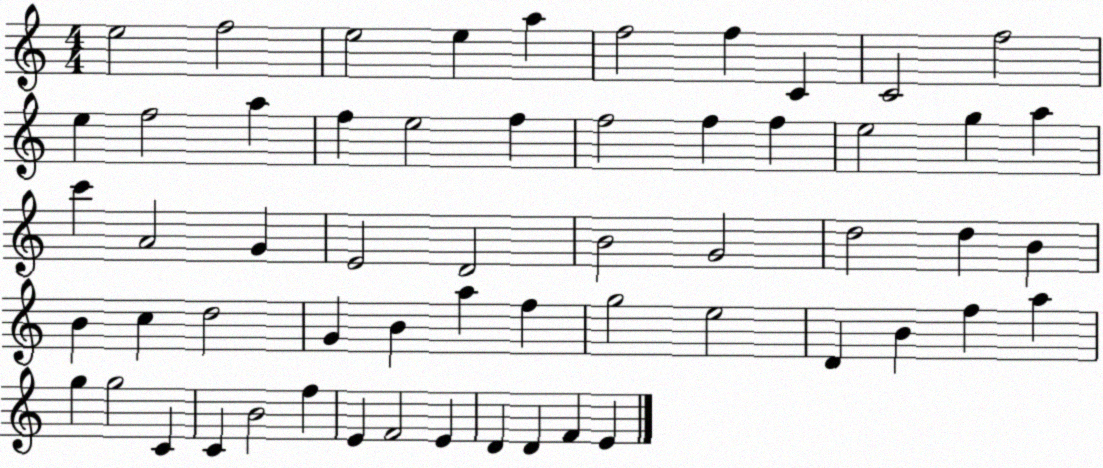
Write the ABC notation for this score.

X:1
T:
M:4/4
L:1/8
K:C
e4 f4 | e4 e2 a2 | f4 f2 C2 | C4 f4 |
e2 f4 a2 | f2 e4 f2 | f4 f2 f2 | e4 g2 a2 |
c'2 A4 G2 | E4 D4 | B4 G4 | d4 d2 B2 |
B2 c2 d4 | G2 B2 a2 f2 | g4 e4 | D2 B2 f2 a2 |
g2 g4 C2 | C2 B4 f2 | E2 F4 E2 | D2 D2 F2 E2 |]